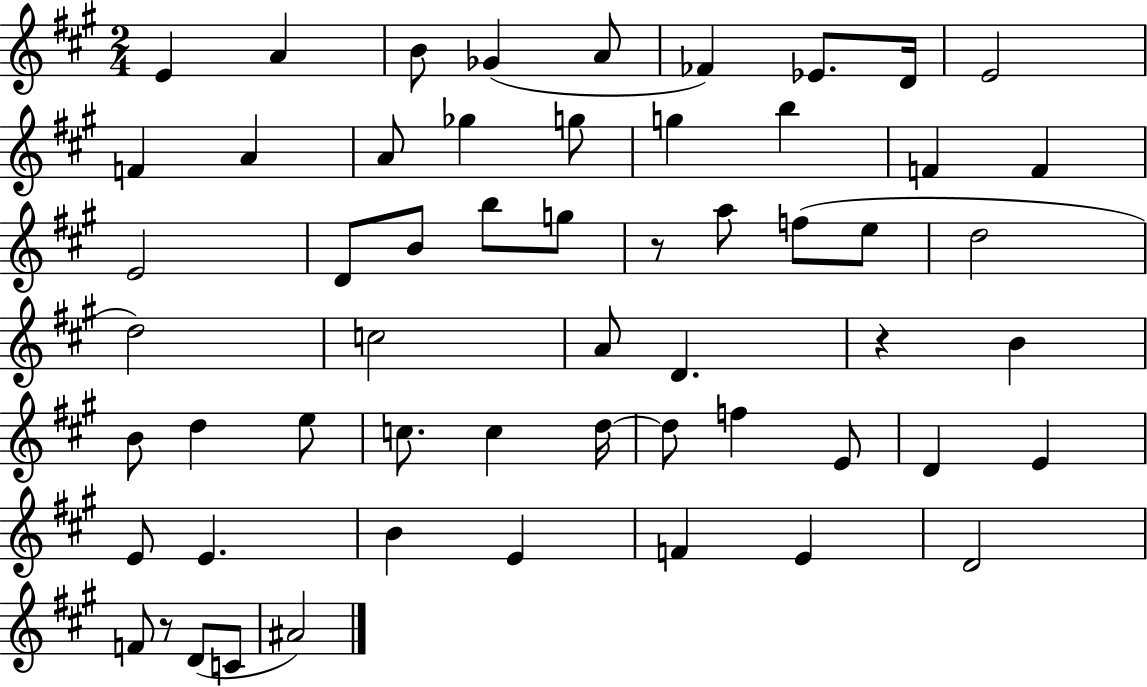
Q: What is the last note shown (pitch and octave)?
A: A#4